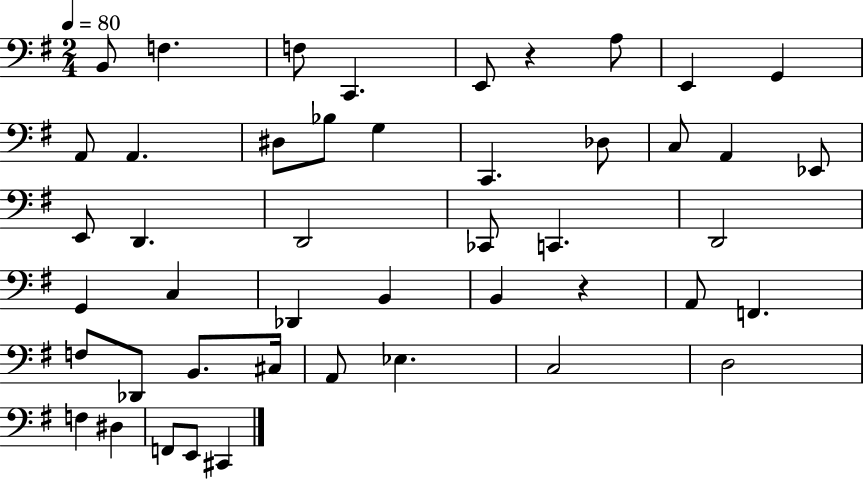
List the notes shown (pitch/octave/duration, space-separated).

B2/e F3/q. F3/e C2/q. E2/e R/q A3/e E2/q G2/q A2/e A2/q. D#3/e Bb3/e G3/q C2/q. Db3/e C3/e A2/q Eb2/e E2/e D2/q. D2/h Cb2/e C2/q. D2/h G2/q C3/q Db2/q B2/q B2/q R/q A2/e F2/q. F3/e Db2/e B2/e. C#3/s A2/e Eb3/q. C3/h D3/h F3/q D#3/q F2/e E2/e C#2/q